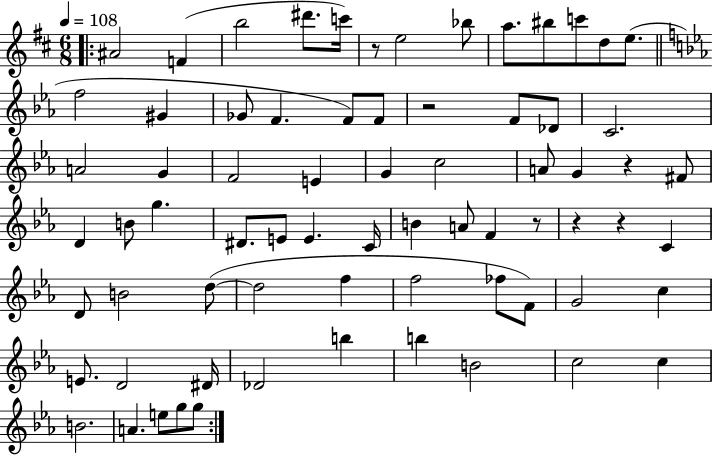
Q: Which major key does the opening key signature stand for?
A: D major